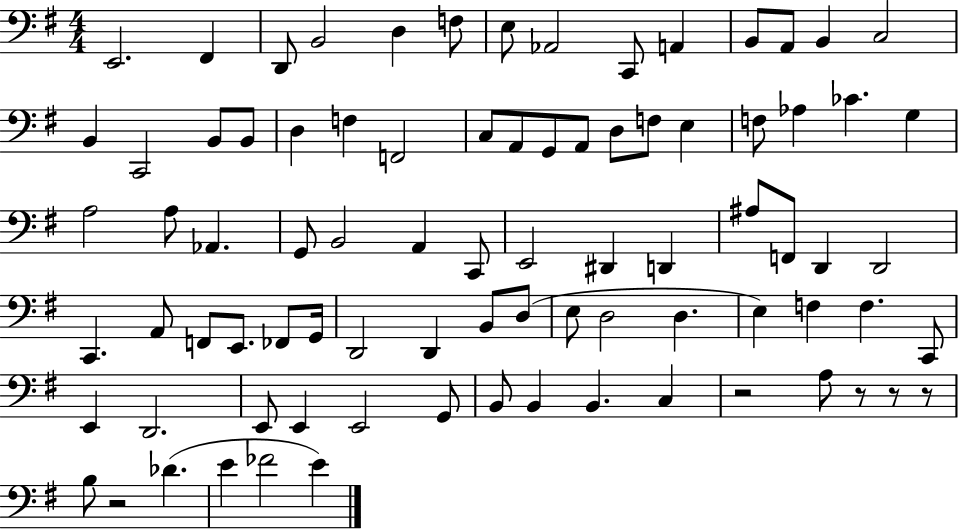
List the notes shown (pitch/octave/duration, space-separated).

E2/h. F#2/q D2/e B2/h D3/q F3/e E3/e Ab2/h C2/e A2/q B2/e A2/e B2/q C3/h B2/q C2/h B2/e B2/e D3/q F3/q F2/h C3/e A2/e G2/e A2/e D3/e F3/e E3/q F3/e Ab3/q Cb4/q. G3/q A3/h A3/e Ab2/q. G2/e B2/h A2/q C2/e E2/h D#2/q D2/q A#3/e F2/e D2/q D2/h C2/q. A2/e F2/e E2/e. Fb2/e G2/s D2/h D2/q B2/e D3/e E3/e D3/h D3/q. E3/q F3/q F3/q. C2/e E2/q D2/h. E2/e E2/q E2/h G2/e B2/e B2/q B2/q. C3/q R/h A3/e R/e R/e R/e B3/e R/h Db4/q. E4/q Fb4/h E4/q